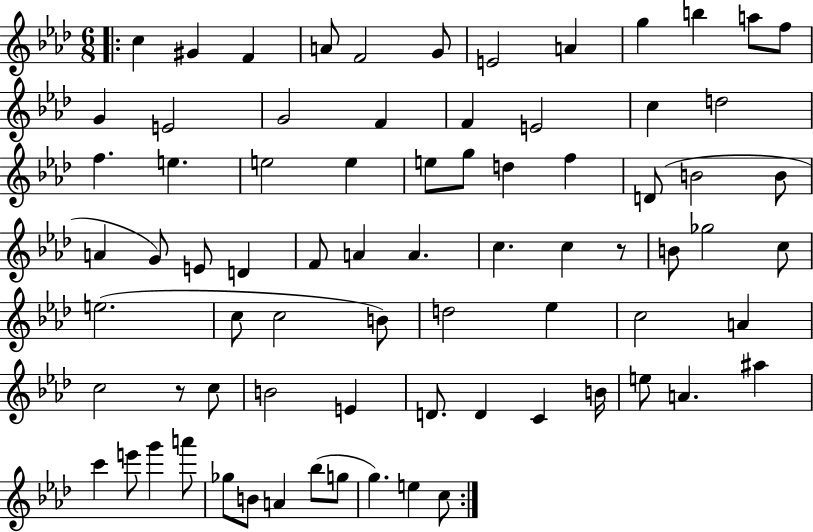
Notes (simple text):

C5/q G#4/q F4/q A4/e F4/h G4/e E4/h A4/q G5/q B5/q A5/e F5/e G4/q E4/h G4/h F4/q F4/q E4/h C5/q D5/h F5/q. E5/q. E5/h E5/q E5/e G5/e D5/q F5/q D4/e B4/h B4/e A4/q G4/e E4/e D4/q F4/e A4/q A4/q. C5/q. C5/q R/e B4/e Gb5/h C5/e E5/h. C5/e C5/h B4/e D5/h Eb5/q C5/h A4/q C5/h R/e C5/e B4/h E4/q D4/e. D4/q C4/q B4/s E5/e A4/q. A#5/q C6/q E6/e G6/q A6/e Gb5/e B4/e A4/q Bb5/e G5/e G5/q. E5/q C5/e